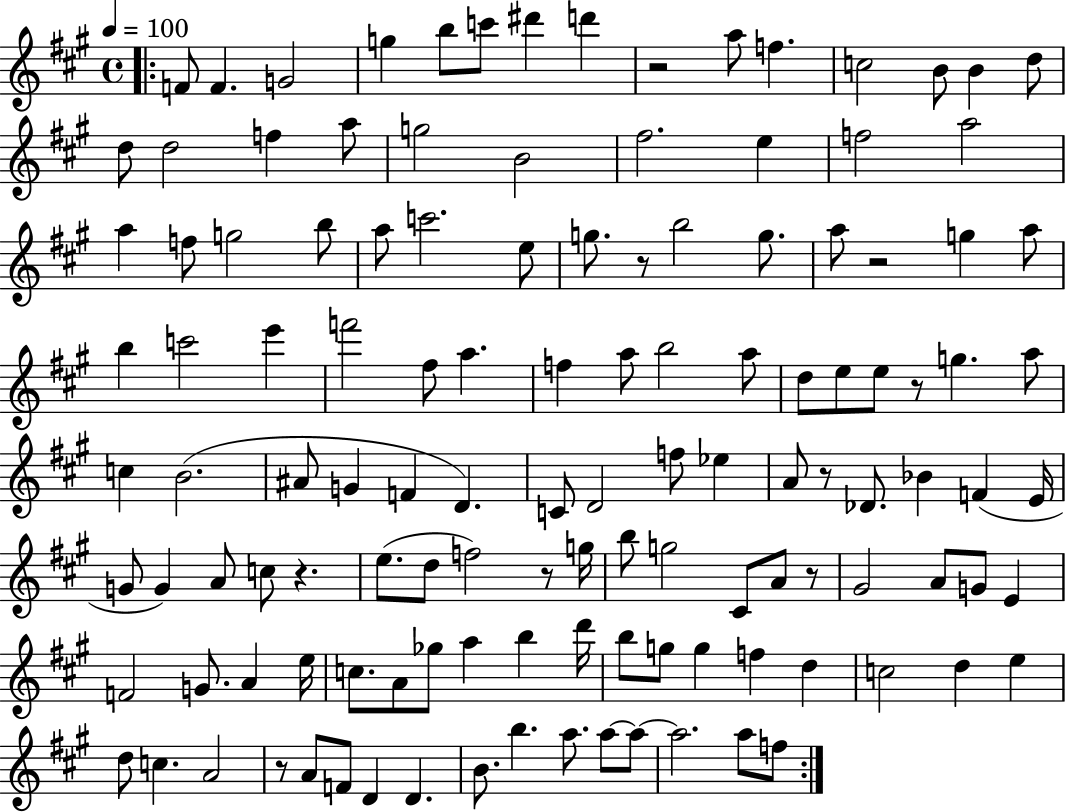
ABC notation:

X:1
T:
M:C
L:1/8
Q:1/4=100
K:A
|: =F =F3 =G4 | =g2 b =c' ^d'2 =d'2 | z4 a =f3 | =c4 B B2 d |
d d4 =f2 a | =g4 B4 | f6 e2 | =f4 a4 |
a2 =f =g4 b | a =c'6 e | =g3/2 z b4 =g3/2 | a z4 =g2 a |
b2 =c'4 e'2 | =f'4 ^f a3 | =f2 a b4 a | d e e z =g3 a |
=c2 (B6 | ^A =G2 =F2 D3) | =C D4 =f _e2 | A z _D3/2 _B2 (=F2 E/2 |
=G =G2) A =c z3 | (e3/2 d =f4) z =g/2 | b =g4 C A z | G4 A =G E2 |
=F4 =G3/2 A2 e/2 | =c3/2 A _g a2 b2 d'/2 | b =g =g2 =f2 d2 | =c4 d2 e2 |
d =c3 A4 | z A =F D2 D3 | B3/2 b3 a3/2 a- a- | a6 a =f :|